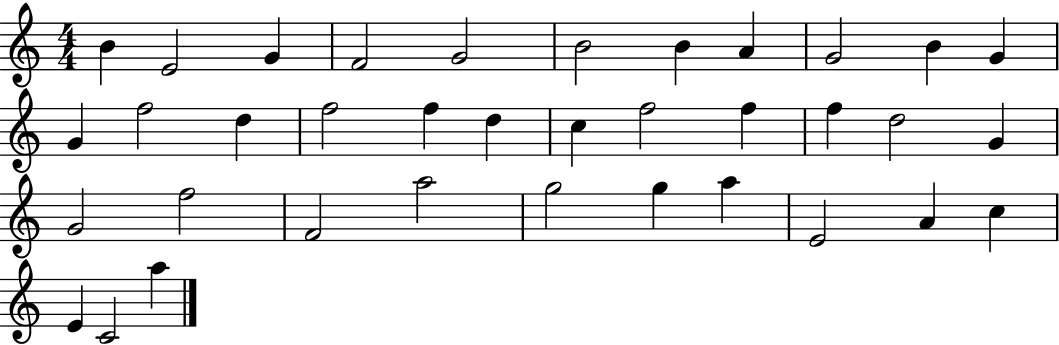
B4/q E4/h G4/q F4/h G4/h B4/h B4/q A4/q G4/h B4/q G4/q G4/q F5/h D5/q F5/h F5/q D5/q C5/q F5/h F5/q F5/q D5/h G4/q G4/h F5/h F4/h A5/h G5/h G5/q A5/q E4/h A4/q C5/q E4/q C4/h A5/q